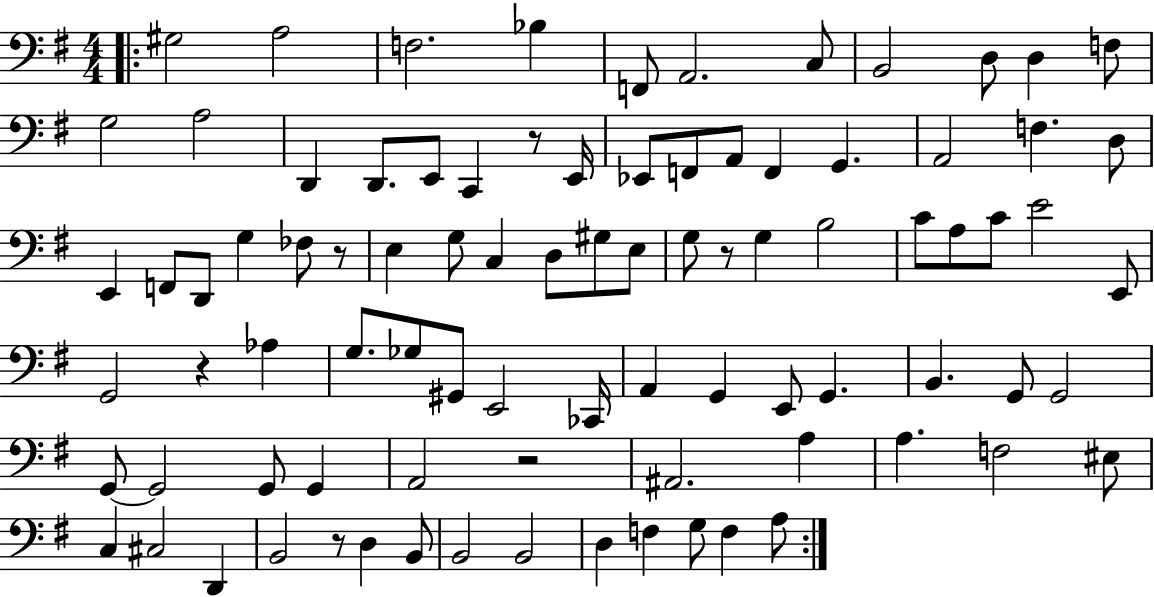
{
  \clef bass
  \numericTimeSignature
  \time 4/4
  \key g \major
  \repeat volta 2 { \bar ".|:" gis2 a2 | f2. bes4 | f,8 a,2. c8 | b,2 d8 d4 f8 | \break g2 a2 | d,4 d,8. e,8 c,4 r8 e,16 | ees,8 f,8 a,8 f,4 g,4. | a,2 f4. d8 | \break e,4 f,8 d,8 g4 fes8 r8 | e4 g8 c4 d8 gis8 e8 | g8 r8 g4 b2 | c'8 a8 c'8 e'2 e,8 | \break g,2 r4 aes4 | g8. ges8 gis,8 e,2 ces,16 | a,4 g,4 e,8 g,4. | b,4. g,8 g,2 | \break g,8~ g,2 g,8 g,4 | a,2 r2 | ais,2. a4 | a4. f2 eis8 | \break c4 cis2 d,4 | b,2 r8 d4 b,8 | b,2 b,2 | d4 f4 g8 f4 a8 | \break }
}